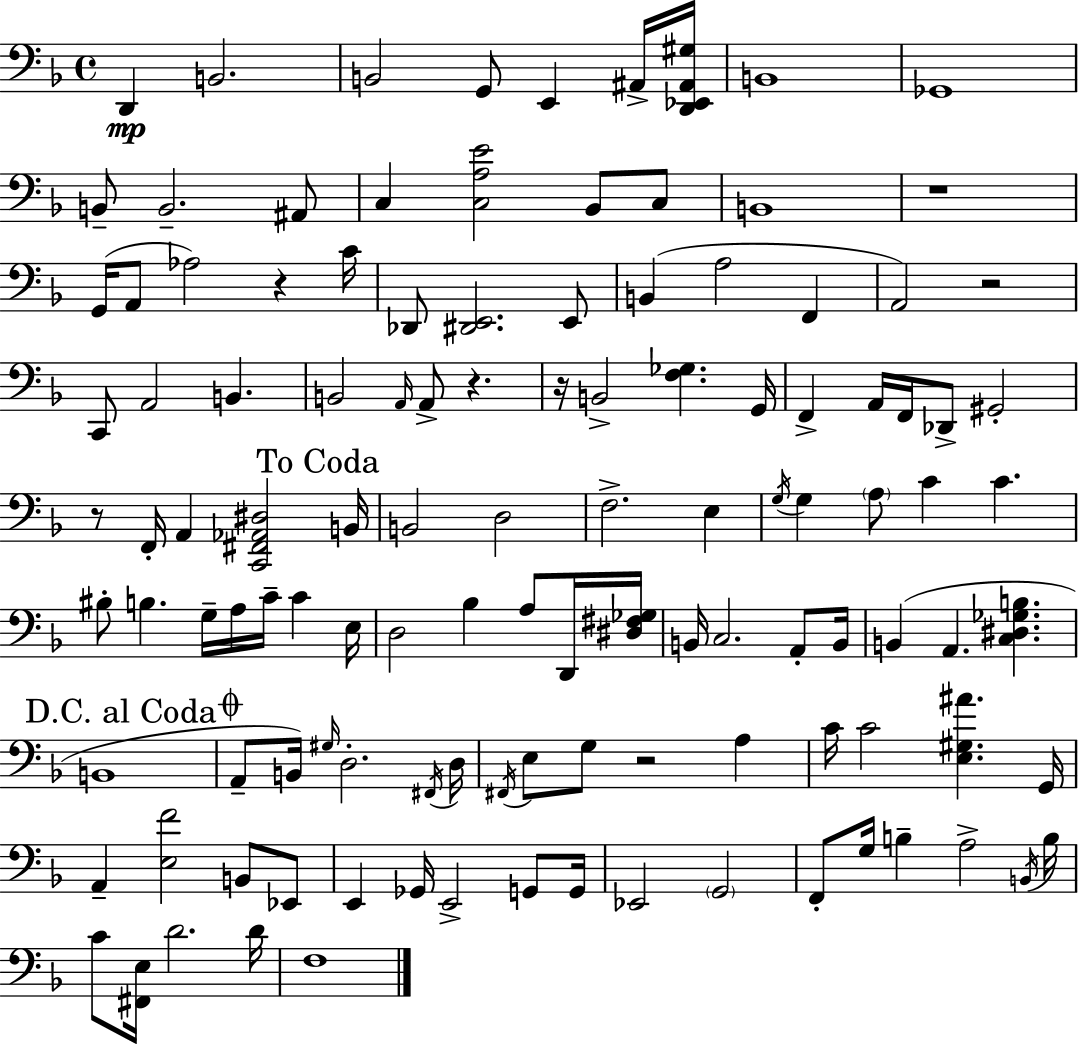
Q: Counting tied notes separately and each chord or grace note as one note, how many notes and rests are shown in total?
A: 118